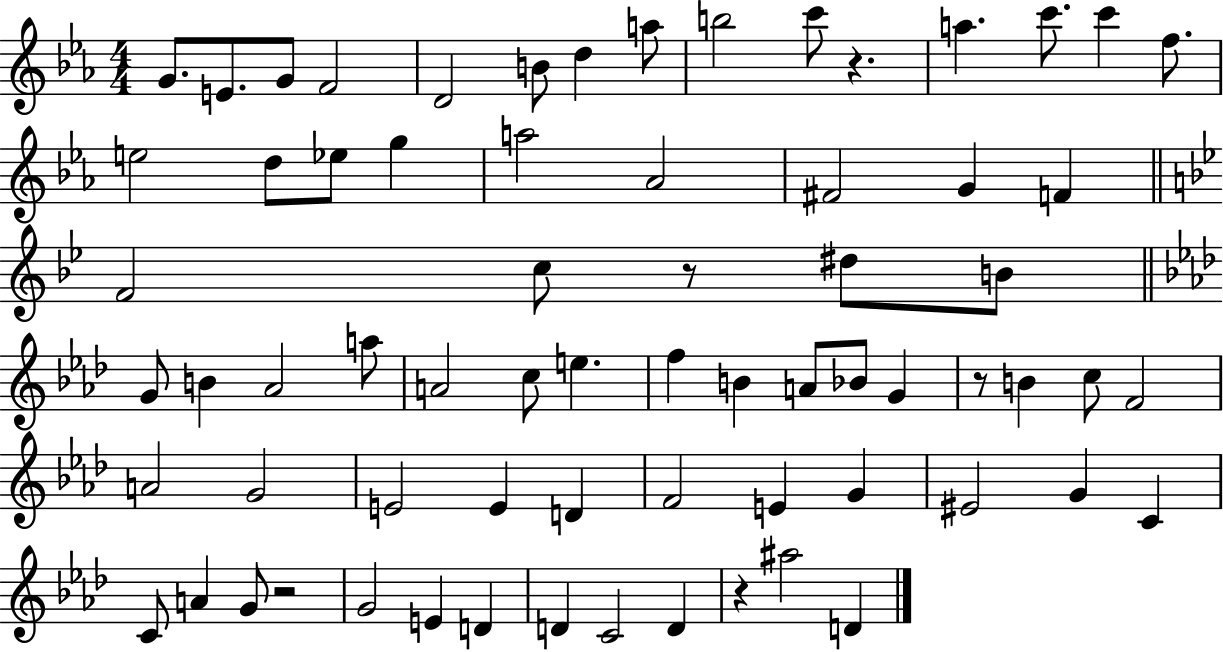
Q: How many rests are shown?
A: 5